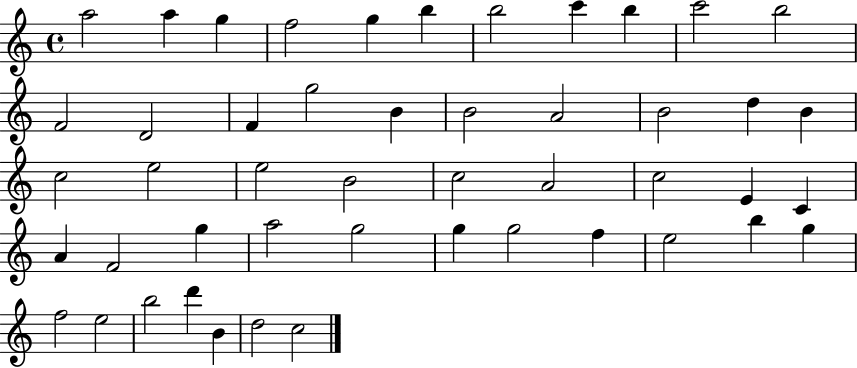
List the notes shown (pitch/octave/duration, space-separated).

A5/h A5/q G5/q F5/h G5/q B5/q B5/h C6/q B5/q C6/h B5/h F4/h D4/h F4/q G5/h B4/q B4/h A4/h B4/h D5/q B4/q C5/h E5/h E5/h B4/h C5/h A4/h C5/h E4/q C4/q A4/q F4/h G5/q A5/h G5/h G5/q G5/h F5/q E5/h B5/q G5/q F5/h E5/h B5/h D6/q B4/q D5/h C5/h